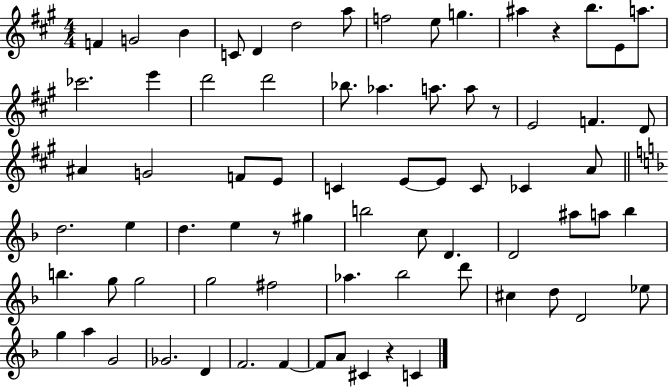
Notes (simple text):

F4/q G4/h B4/q C4/e D4/q D5/h A5/e F5/h E5/e G5/q. A#5/q R/q B5/e. E4/e A5/e. Cb6/h. E6/q D6/h D6/h Bb5/e. Ab5/q. A5/e. A5/e R/e E4/h F4/q. D4/e A#4/q G4/h F4/e E4/e C4/q E4/e E4/e C4/e Cb4/q A4/e D5/h. E5/q D5/q. E5/q R/e G#5/q B5/h C5/e D4/q. D4/h A#5/e A5/e Bb5/q B5/q. G5/e G5/h G5/h F#5/h Ab5/q. Bb5/h D6/e C#5/q D5/e D4/h Eb5/e G5/q A5/q G4/h Gb4/h. D4/q F4/h. F4/q F4/e A4/e C#4/q R/q C4/q